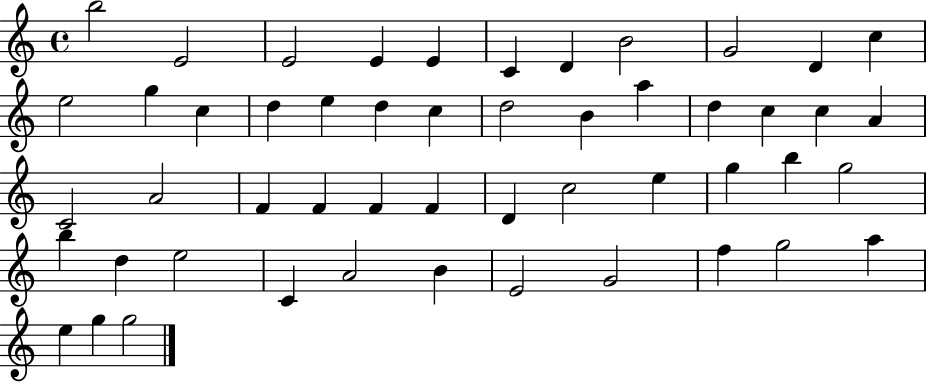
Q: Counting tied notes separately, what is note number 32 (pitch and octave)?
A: D4